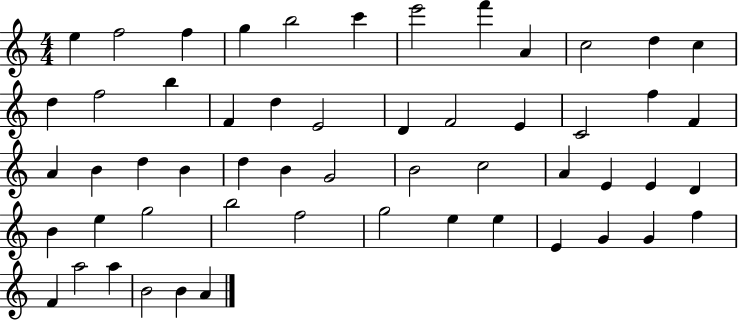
X:1
T:
M:4/4
L:1/8
K:C
e2 f4 f2 | g2 b4 c'2 | e'4 f'2 A2 | c4 d2 c2 |
d2 f4 b2 | F2 d2 E4 | D2 F4 E2 | C4 f2 F2 |
A2 B2 d2 B2 | d2 B2 G4 | B4 c4 | A2 E2 E2 D2 |
B2 e2 g4 | b4 f4 | g4 e2 e2 | E2 G2 G2 f2 |
F2 a4 a2 | B4 B2 A2 |]